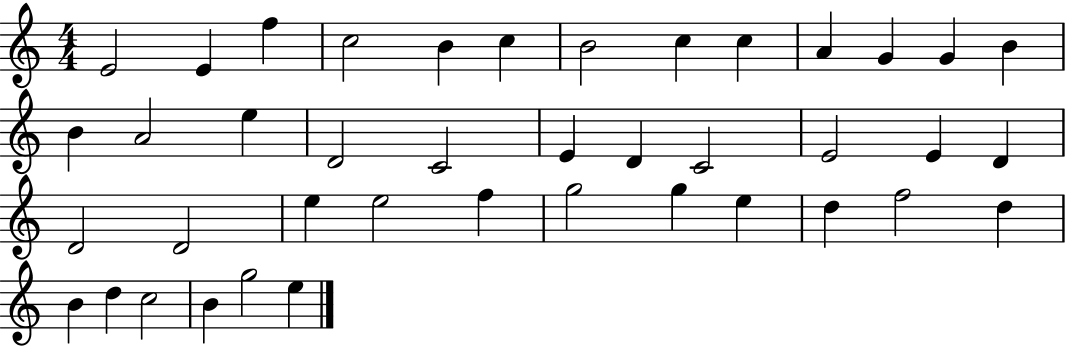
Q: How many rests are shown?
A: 0